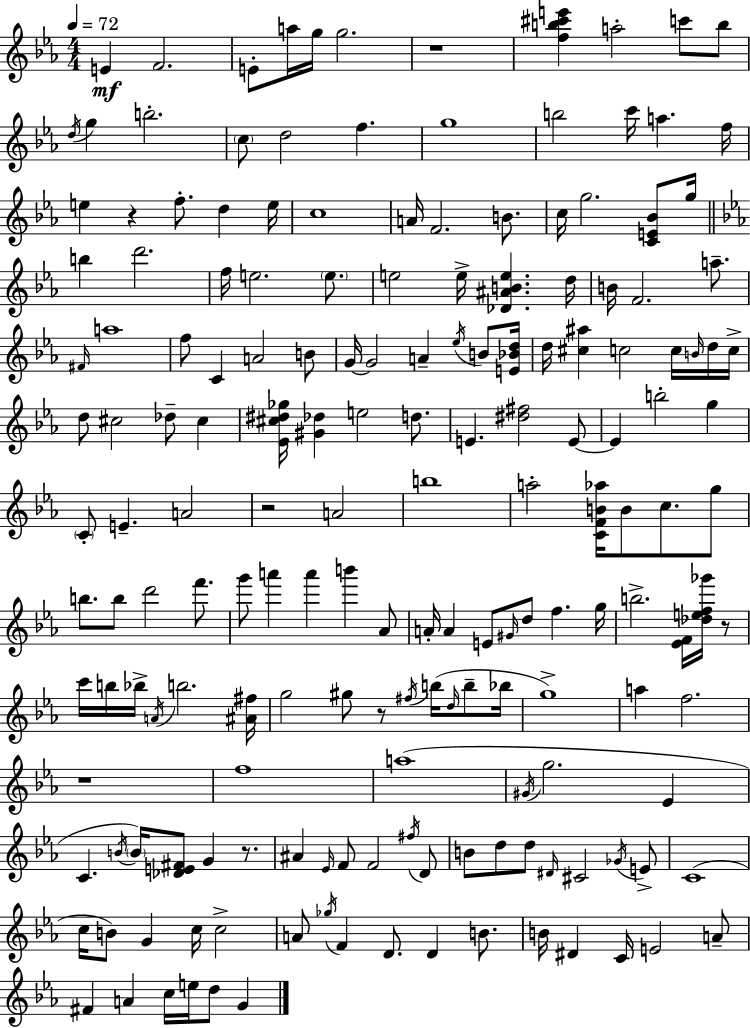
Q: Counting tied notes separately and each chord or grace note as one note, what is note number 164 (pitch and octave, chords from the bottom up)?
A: F#4